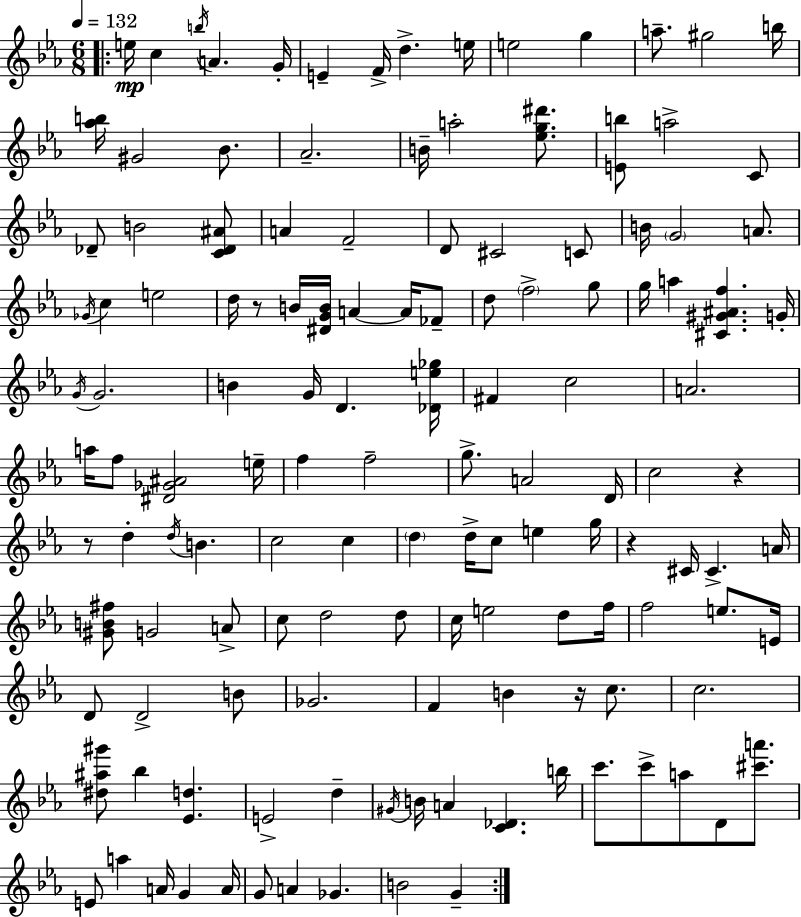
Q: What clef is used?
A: treble